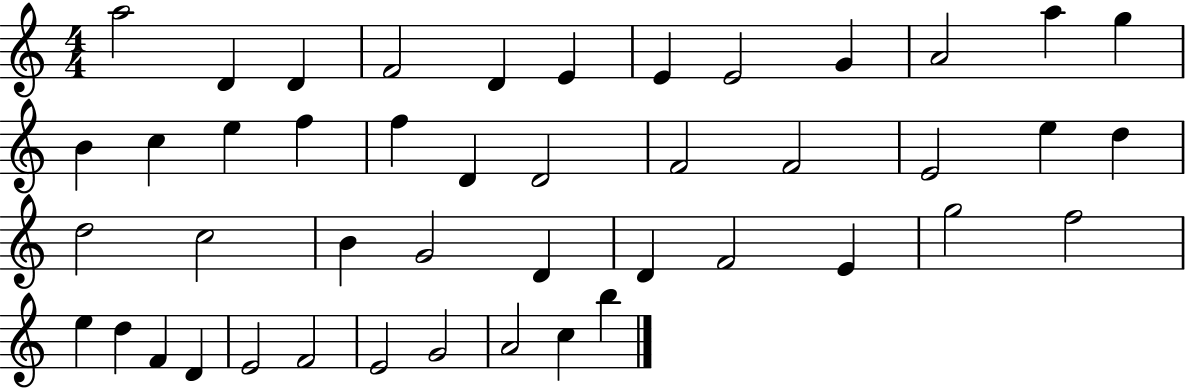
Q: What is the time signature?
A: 4/4